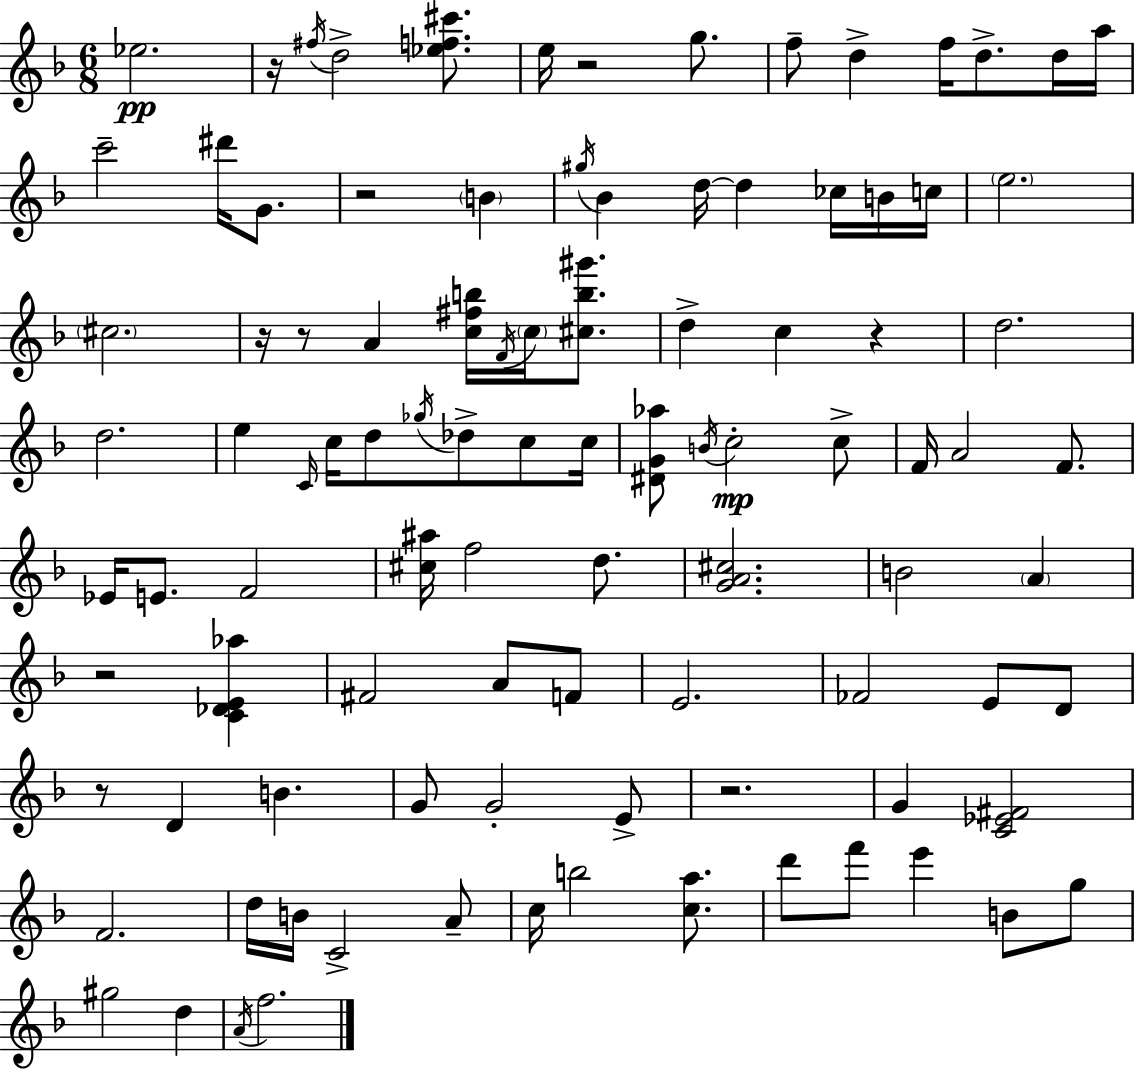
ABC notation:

X:1
T:
M:6/8
L:1/8
K:F
!pp!_e6 | z/2 {/^f/2} !accent!d4 [_e=f^c']3/2 | e/2 z4 g3/2 | !tenuto!f !accent!d2 f/2 !accent!d3/2 d/2 a/2 |
!tenuto!c'4 ^d'/2 G3/2 | z4 =B2 | {/^g/2} B2 d/2- d2 _c/2 =B/2 =c/2 | e6 |
^c6 | z/2 z A2 [c^f=b]/2 {/=F/2} c/2 [^c=b^g']3/2 | !accent!d2 c2 z2 | d6 |
d6 | e2 {C/2} c/2 d {/_g/2} !accent!_d c c/2 | [^DG_a] {/=B/2} !mp!.c4 !accent!c | F/2 A4 F3/2 |
_E/2 =E3/2 F4 | [^c^a]/2 f4 d3/2 | [GA^c]6 | =B4 A2 |
z4 [C_DE_a]2 | ^F4 A =F | E6 | _F4 E D |
z D2 =B3 | G .G4 !accent!E | z6 | G2 [C_E^F]4 |
F6 | d/2 =B/2 !accent!C4 !tenuto!A | c/2 =b4 [ca]3/2 | d' f' e'2 =B g |
^g4 d2 | {/A/2} f6 |]